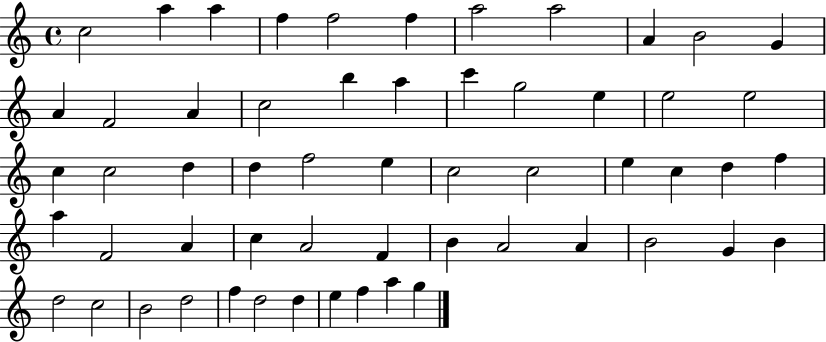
X:1
T:
M:C
L:1/8
K:C
c4 a2 a2 | f2 f4 f2 | a4 a4 | A2 B4 G2 |
A2 F4 A2 | c4 b2 a2 | c'2 g4 e2 | e4 e4 |
c2 c4 d2 | d2 f4 e2 | c4 c4 | e2 c2 d2 f2 |
a2 F4 A2 | c2 A4 F2 | B2 A4 A2 | B4 G2 B2 |
d4 c4 | B4 d4 | f2 d4 d2 | e2 f2 a2 g2 |]